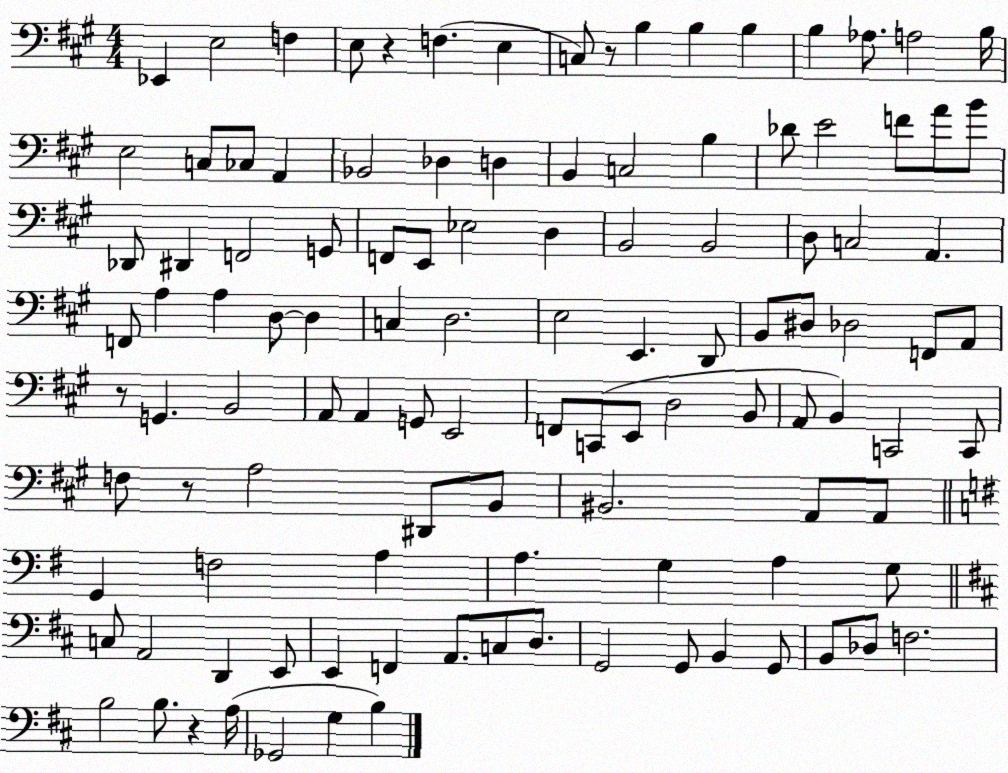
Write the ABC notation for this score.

X:1
T:
M:4/4
L:1/8
K:A clef=bass
_E,,2 =E,4 =F,2 | E, z2 (=F,3 E,2 | =C,) z B,2 B,2 B,2 | B,2 _A,3/2 =A,4 B,/2 |
E,4 =C, _C, A,,2 | _B,,4 _D,2 =D,2 | B,,2 =C,4 B,2 | _D E4 =F A B |
_D,, ^D,,2 =F,,4 =G,, | =F,, E,, _E,4 D,2 | B,,4 B,,4 | D, =C,4 A,,3 |
=F,, A,2 A,2 D,- D,2 | =C,2 D,6 | E,4 E,,3 D,, | B,, ^D, _D,4 =F,, A,, |
z =G,,3 B,,4 | A,, A,,2 =G,, E,,4 | =F,, (=C,, E,, D,4 B,, | A,, B,,2) =C,,4 =C,, |
=F, z A,4 ^D,, B,, | ^B,,6 A,, A,, ||
K:Em clef=bass
G,,2 =F,4 A,2 | A,3 G,2 A,2 G, ||
K:D clef=bass
=C, A,,4 D,,2 E,, | E,,2 =F,,2 A,,3/2 =C, D,3/2 | G,,4 G,, B,,2 G,, | B,, _D, =F,6 |
B,4 B,3/2 z2 (A,/2 | _G,,4 =G,2 B,2) |]